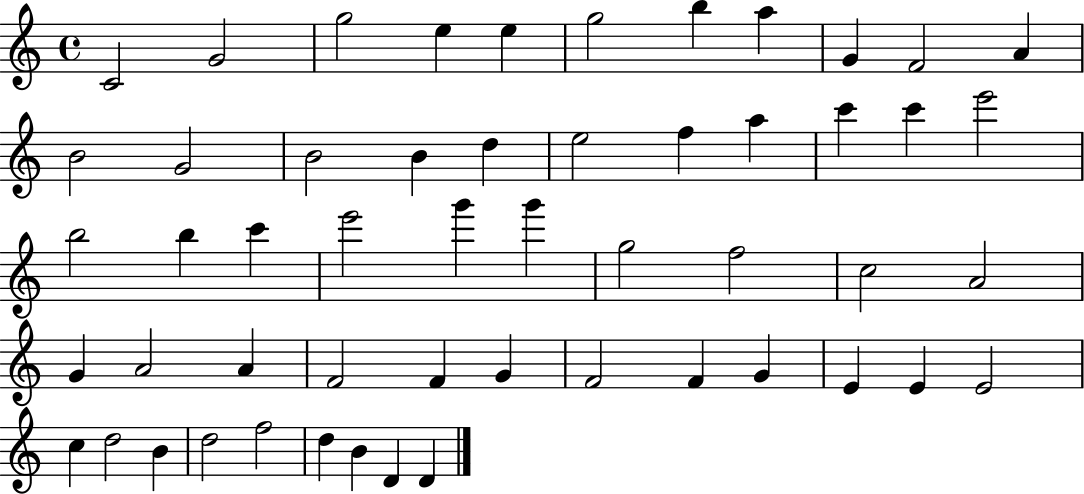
{
  \clef treble
  \time 4/4
  \defaultTimeSignature
  \key c \major
  c'2 g'2 | g''2 e''4 e''4 | g''2 b''4 a''4 | g'4 f'2 a'4 | \break b'2 g'2 | b'2 b'4 d''4 | e''2 f''4 a''4 | c'''4 c'''4 e'''2 | \break b''2 b''4 c'''4 | e'''2 g'''4 g'''4 | g''2 f''2 | c''2 a'2 | \break g'4 a'2 a'4 | f'2 f'4 g'4 | f'2 f'4 g'4 | e'4 e'4 e'2 | \break c''4 d''2 b'4 | d''2 f''2 | d''4 b'4 d'4 d'4 | \bar "|."
}